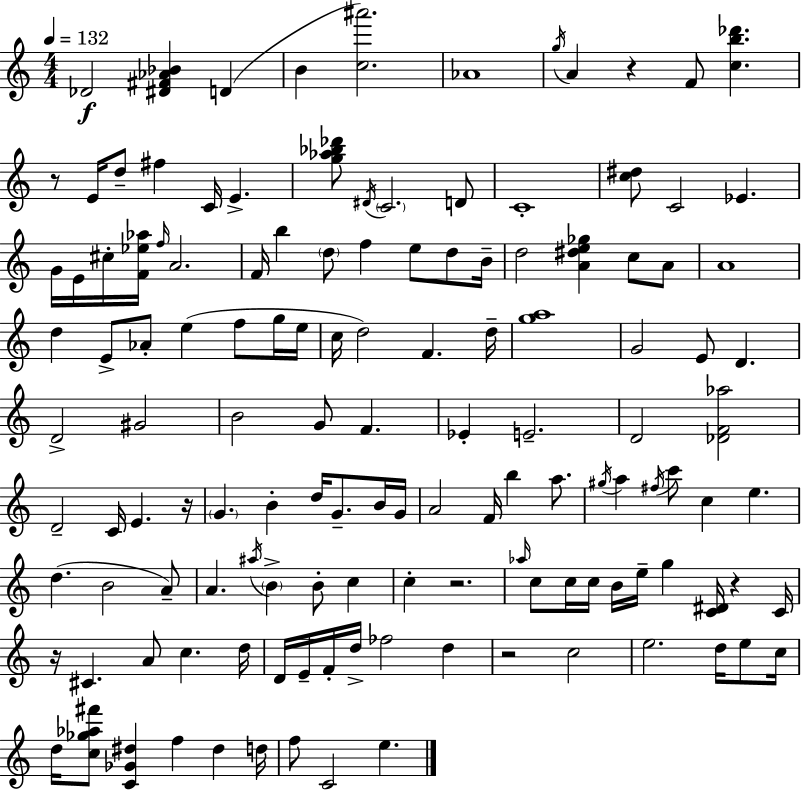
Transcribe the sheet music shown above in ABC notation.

X:1
T:
M:4/4
L:1/8
Q:1/4=132
K:Am
!f!_D4 [^D^F_A_B]2 (=D2 | B2 [c^a']6) | _A8 | {/g/2} A2 z2 F [cb_d']3 |
z E/2 !tenuto!d ^f2 C/2 !accent!E3 | [g_a_b_d'] {/^D/2} C6 =D | .C8 | [c^d] C4 _E3 |
G/2 E/2 .^c/2 [F_e_a]/2 {f/2} =A6 | F/2 b2 d f2 e d !tenuto!B/2 | d4 [A^de_g]2 c A | A8 |
d2 !accent!E ._A (e2 f g/2 e/2 | c/2 d4) F3 !tenuto!d/2 | [ga]8 | G4 E D3 |
!accent!D4 ^G4 | B4 G F3 | ._E2 !tenuto!=E6 | D4 [_DF_a]4 |
!tenuto!D4 C/2 E3 z/2 | G3 .B2 d/2 !tenuto!G3/2 B/2 G/2 | A4 F/2 b2 a3/2 | {/^g/2} a2 {/^f/2} c' c2 e3 |
(d3 B4 !tenuto!A) | A3 {/^a/2} !accent!B2 .B c2 | .c2 z6 | {_a/2} c c/2 c/2 B/2 !tenuto!e/2 g2 [C^D]/2 z2 C/2 |
z/2 ^C3 A =c3 d/2 | D/2 !tenuto!E/2 .F/2 !accent!d/2 _f4 d2 | z4 c4 | e6 d/2 e c/2 |
d/2 [c_g_a^f'] [C_G^d]2 =f2 ^d2 =d/2 | f C4 e3 |]